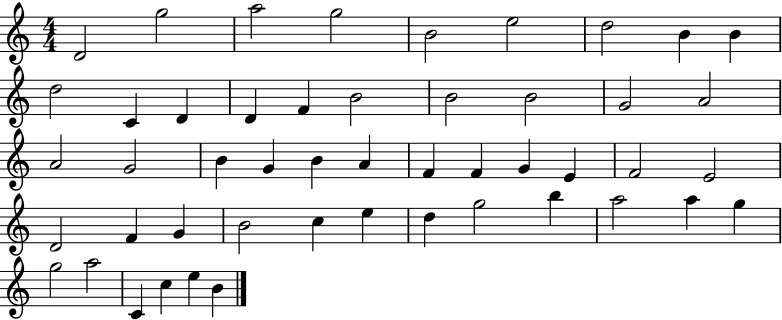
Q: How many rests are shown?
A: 0